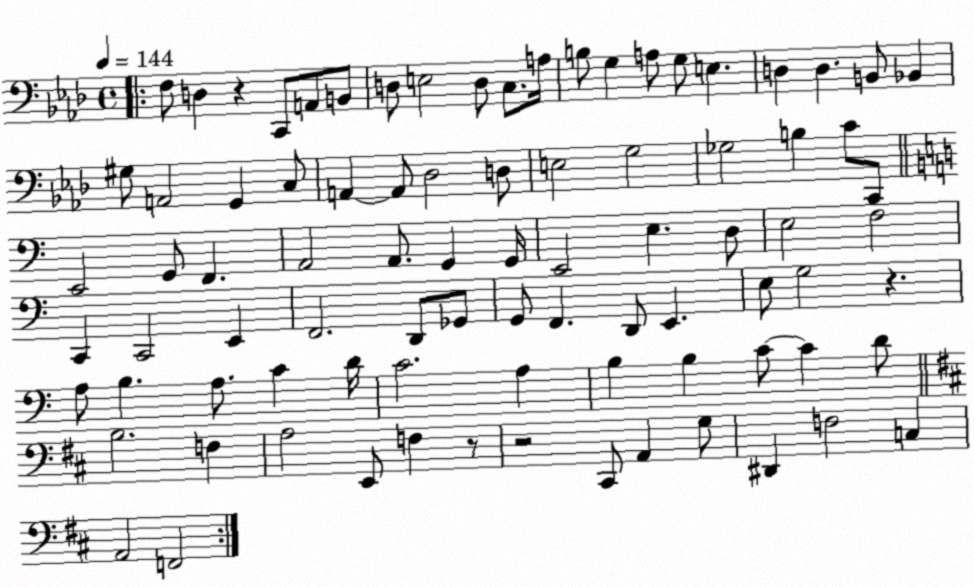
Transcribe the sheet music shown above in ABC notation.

X:1
T:
M:C
L:1/8
Q:1/4=144
K:Ab clef=bass
|: F, =D,2 z2 C,, =A,, =B,, | =D, =E,4 =D, C,3/2 =A,/2 | =B, G,2 =A, G, =E,3 | =D,2 =D,3 =B,, _B,,2 |
^G, =A,,4 =G,,2 C, | =A,,2- =A,, D,4 =D, | =E,4 G,4 | _G,4 =B,2 C C,, ||
K:Am clef=bass
E,,4 G,, F,,3 | A,,4 A,,3/2 G,,2 G,,/2 | E,,4 E,3 D, | E,4 F,4 |
C,,2 C,,4 E,,2 | F,,6 D,, _G,, | G,, F,,3 D,, E,,3 | E, G,4 z3 |
A, B,3 A,3/2 C2 D/2 | C6 A,2 | B,2 B,2 C- C2 D ||
K:D clef=bass
B,6 =F,2 | A,4 E,, =F,2 z | z4 C,, A,,2 G, | ^D,,2 =F,4 =C,2 |
A,,4 =F,,4 :|